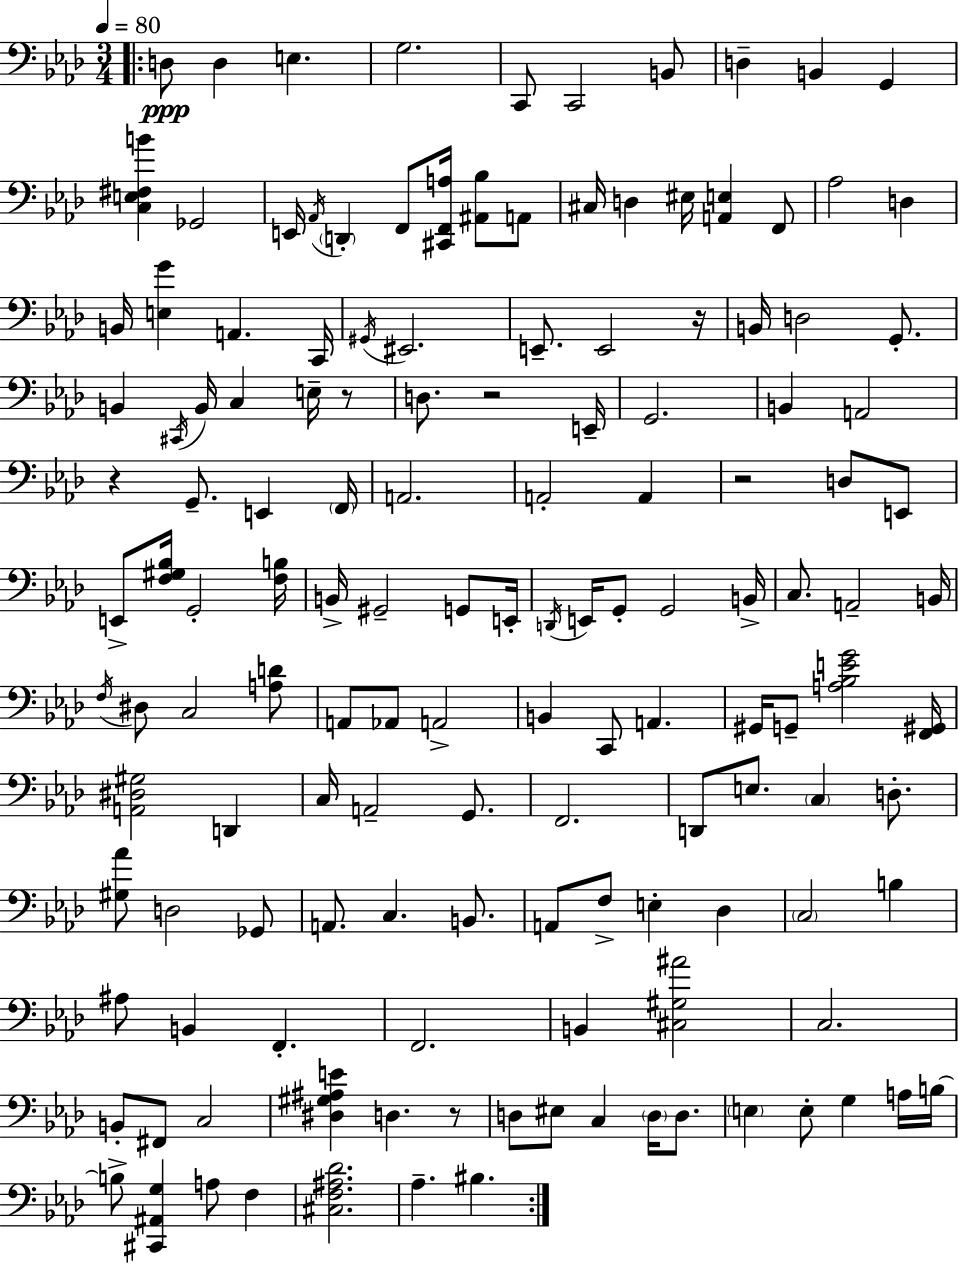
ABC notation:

X:1
T:
M:3/4
L:1/8
Q:1/4=80
K:Fm clef=bass
|: !ppp!=D, =D,2 =E,3 | G,6 | C,, C,,4 =B,, | !tenuto!=D,2 =B,,2 G,,2 |
[C,=E,^F,=B]2 _G,,4 | =E,,/2 {/A,,/2} .=D,,2 F,, [^C,,F,,=A,]/2 [^A,,B,] =A,, | ^C,/2 =D,2 ^E,/2 [=A,,=E,]2 F,, | A,4 =D,2 |
=B,,/2 [=E,G]2 =A,,3 C,,/2 | {/^G,,/2} ^E,,6 | !tenuto!=E,,3/2 =E,,4 z/2 | =B,,/2 =D,4 .G,,3/2 |
=B,,2 {/^C,,/2} =B,,/2 =C,2 !tenuto!=E,/2 z | =D,3/2 z4 !tenuto!=E,,/2 | G,,6 | =B,,2 =A,,4 |
z2 !tenuto!G,,3/2 =E,,2 F,,/2 | =A,,6 | .=A,,4 =A,,2 | z4 =D, =E,, |
!accent!=E,, [F,^G,B,]/2 .=G,,4 [F,=B,]/2 | !accent!=B,,/2 !tenuto!^G,,4 =G,, .=E,,/2 | {/=D,,/2} =E,,/2 .G,, G,,4 !accent!=B,,/2 | C,3/2 !tenuto!=A,,4 =B,,/2 |
{/F,/2} ^D, C,4 [=A,=D] | =A,, _A,, !accent!=A,,4 | =B,,2 C,, =A,,3 | ^G,,/2 !tenuto!=G,, [=A,B,=E=G]4 [F,,^G,,]/2 |
[=A,,^D,^G,]4 =D,,2 | C,/2 !tenuto!=A,,4 G,,3/2 | F,,6 | =D,, =E,3/2 C,2 .=D,3/2 |
[^G,A] =D,4 _G,, | =A,,3/2 C,3 =B,,3/2 | =A,, !accent!F, .=E,2 D,2 | C,4 =B,2 |
^A, =B,,2 .F,,3 | F,,6 | =B,,2 [^C,^G,^A]4 | C,6 |
.=B,, ^F,, C,4 | [^D,^G,^A,=E]2 =D,3 z | =D, ^E, C,2 =D,/2 =D,3/2 | =E,2 .=E, G,2 =A,/2 =B,/2- |
!accent!=B, [^C,,^A,,G,]2 =A, F,2 | [^C,F,^A,D]6 | !tenuto!A,3 ^B,3 :|